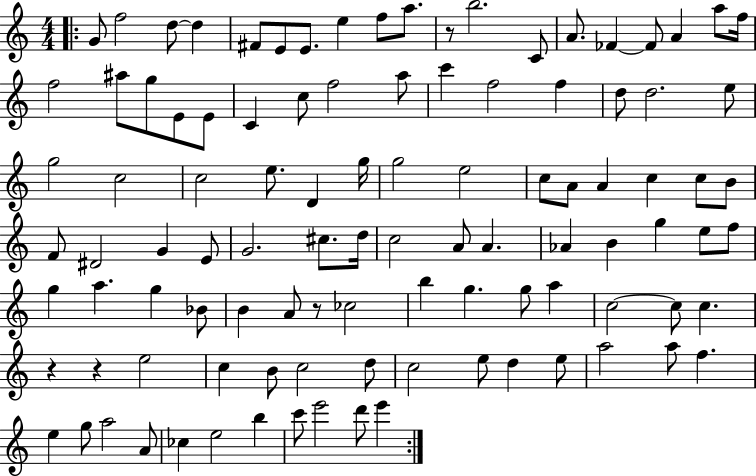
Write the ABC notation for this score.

X:1
T:
M:4/4
L:1/8
K:C
|: G f4 d- d2 | ^F E E3/2 e2 =f a3/2 | z b6 C | A3/2 _F2- _F A2 a =f/2 |
f4 ^a g E E | C2 c f4 a | c'2 f4 f2 | d d6 e |
g4 c4 | c4 e3/2 D2 g/2 | g4 e4 | c A A2 c2 c B |
F ^D4 G2 E | G6 ^c3/2 d/2 | c4 A A3 | _A2 B2 g2 e f |
g2 a3 g2 _B | B2 A z _c4 | b2 g3 g a2 | c4- c c3 |
z2 z2 e4 | c2 B c4 d | c4 e d2 e | a4 a f3 |
e2 g a4 A | _c2 e4 b2 | c' e'4 d' e'2 :|